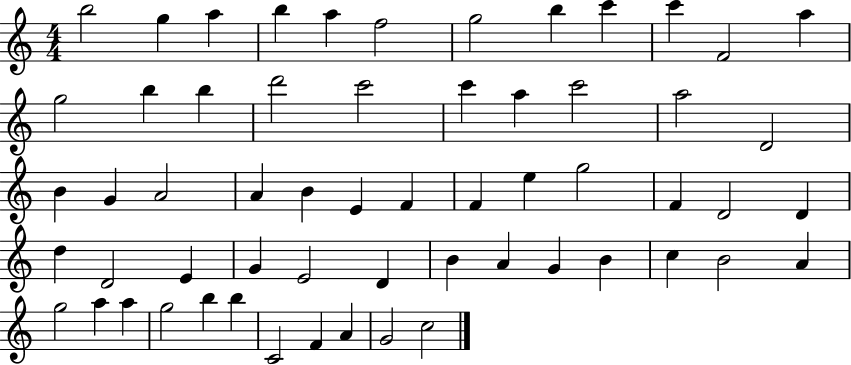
X:1
T:
M:4/4
L:1/8
K:C
b4 g2 a2 | b2 a2 f4 | g4 b2 c'2 | c'2 F4 a2 |
g4 b2 b2 | d'4 c'4 | c'2 a2 c'4 | a4 D4 |
B2 G2 A4 | A2 B2 E2 F2 | F2 e2 g4 | F2 D4 D2 |
d2 D4 E2 | G2 E4 D2 | B2 A2 G2 B2 | c2 B4 A2 |
g4 a2 a2 | g4 b2 b2 | C4 F2 A2 | G4 c4 |]